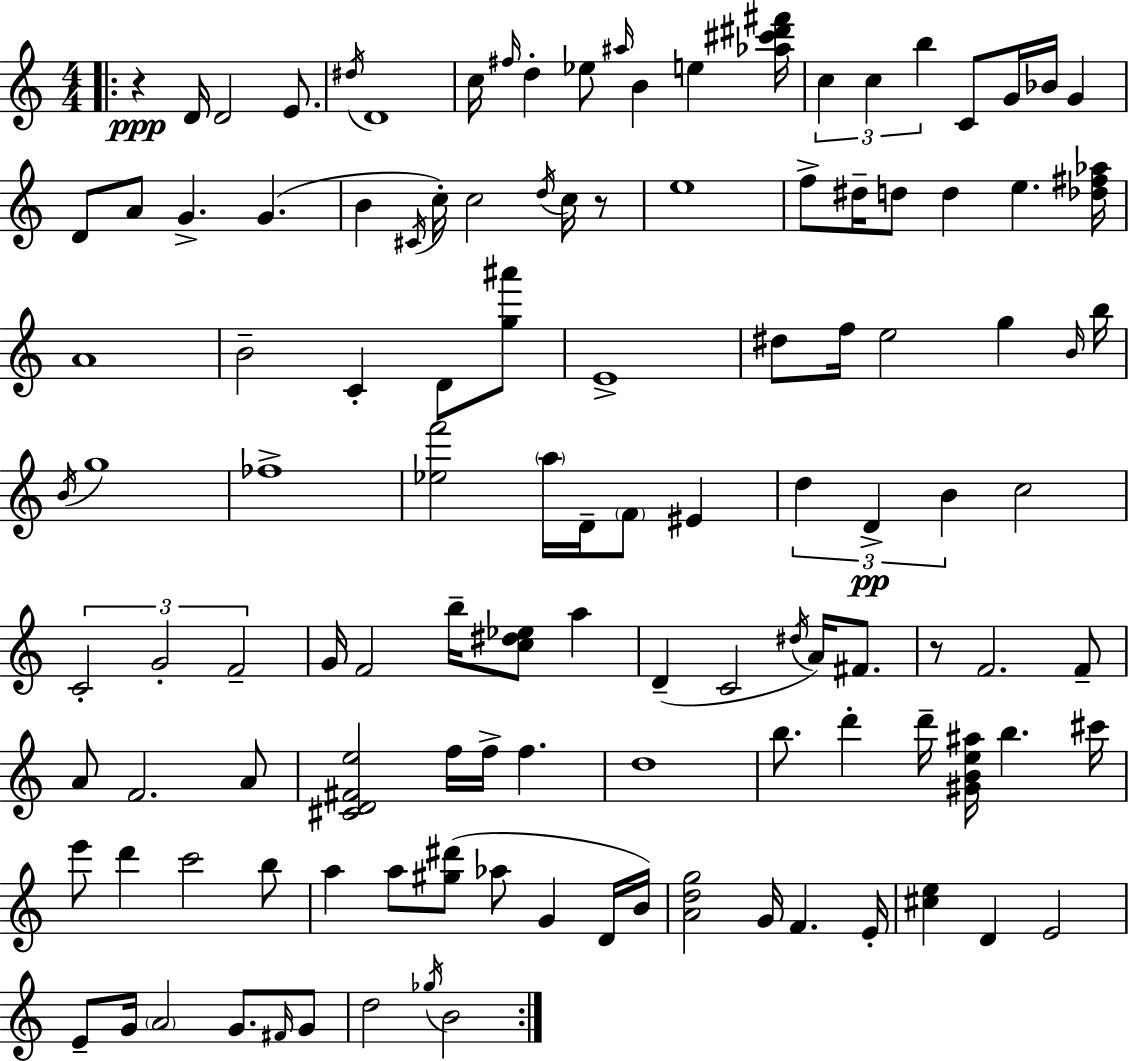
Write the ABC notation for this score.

X:1
T:
M:4/4
L:1/8
K:Am
|: !ppp!z2 D/2 D4 E3/2 | {/^d/2} =D8 | c/2 {^f/2} .d2 _e {^a/2} B2 =e2 [_a^c'^d'^f']/2 | (3c2 c2 b2 C G/2 _B/2 G2 |
D A !accent!G3 (G3 | B2 {/^C/2} .=c/2) =c4 {/d/2} =c/2 z | e8 | !accent!f !tenuto!^d/2 =d =d2 e3 [_d^f_a]/2 |
A8 | !tenuto!B4 .C2 D [g^a'] | !accent!E8 | ^d f/2 e4 g2 {B/2} b/2 |
{/B/2} g8 | !accent!_f8 | [_ef']4 a/2 !tenuto!D/2 F ^E2 | (3d2 !pp!!accent!D2 B2 c4 |
(3.C4 .G4 !tenuto!F4 | G/2 F4 !tenuto!b/2 [c^d_e] a2 | (!tenuto!D2 C4 {/^d/2} A/2) ^F3/2 | z F6 !tenuto!F |
A F6 A | [^CD^Fe]4 =f/2 !accent!=f/2 =f3 | d8 | b3/2 .d'2 !tenuto!d'/2 [^GBe^a]/2 b3 ^c'/2 |
e' d'2 c'4 b | a2 a ([^g^d'] _a =G2 =D/2 B/2) | [Adg]4 G/2 F3 .E/2 | [^ce]2 D2 E4 |
!tenuto!E G/2 A4 G3/2 {^F/2} G | d4 {/_g/2} B4 :|